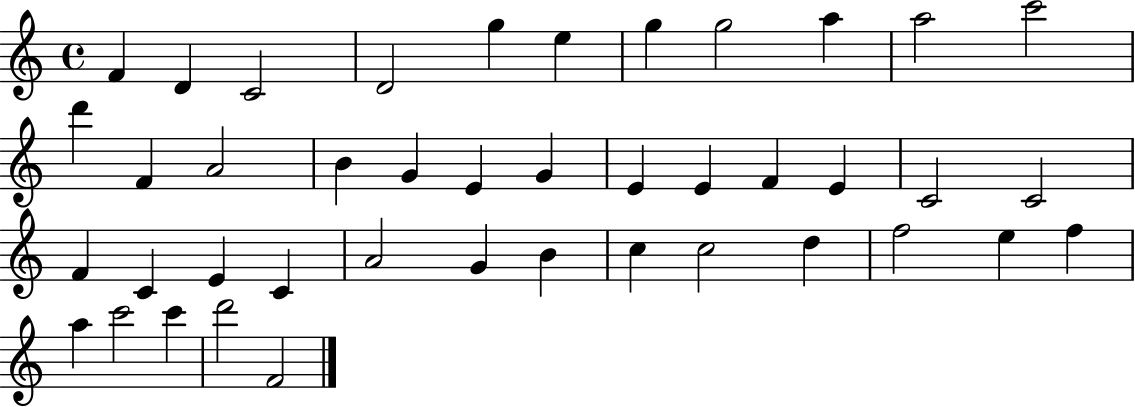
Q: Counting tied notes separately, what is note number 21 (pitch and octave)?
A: F4